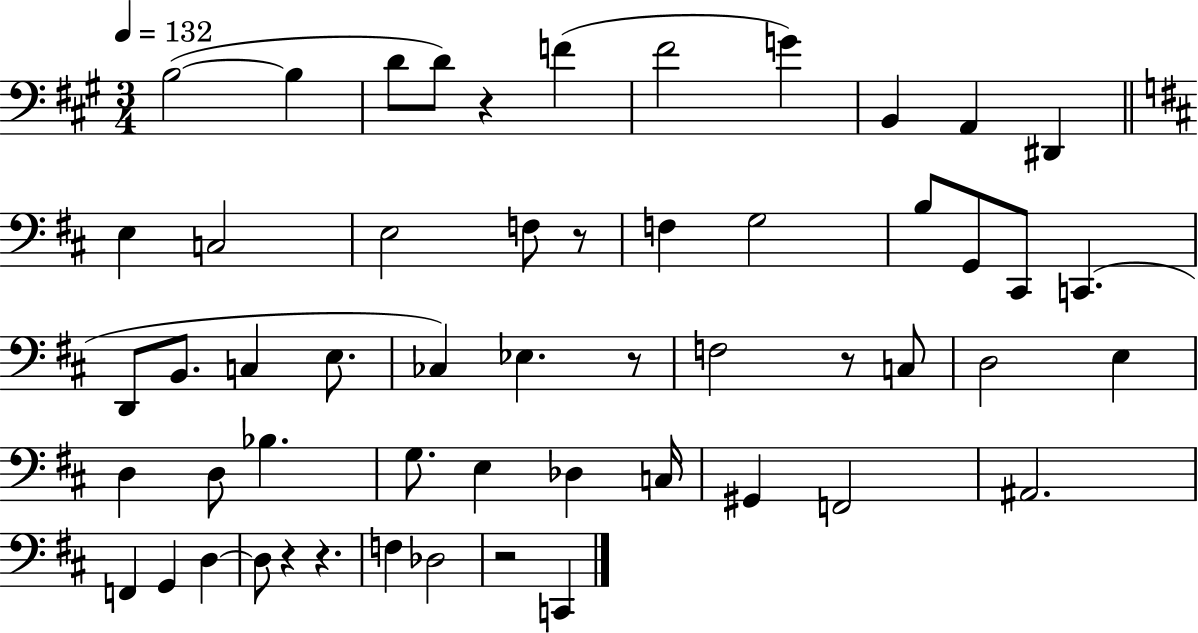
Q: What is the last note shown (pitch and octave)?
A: C2